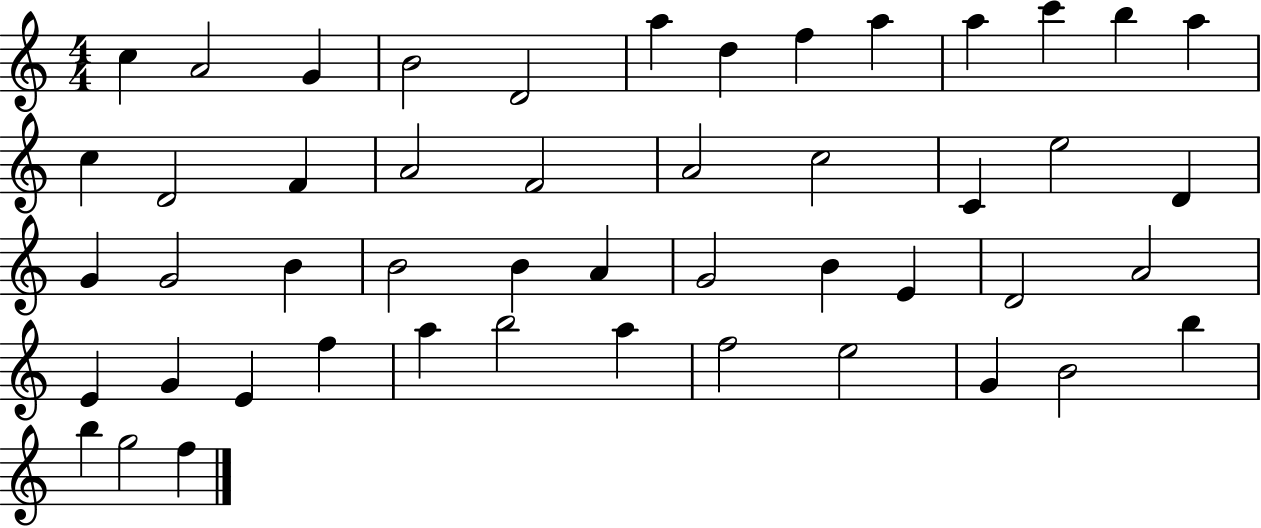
C5/q A4/h G4/q B4/h D4/h A5/q D5/q F5/q A5/q A5/q C6/q B5/q A5/q C5/q D4/h F4/q A4/h F4/h A4/h C5/h C4/q E5/h D4/q G4/q G4/h B4/q B4/h B4/q A4/q G4/h B4/q E4/q D4/h A4/h E4/q G4/q E4/q F5/q A5/q B5/h A5/q F5/h E5/h G4/q B4/h B5/q B5/q G5/h F5/q